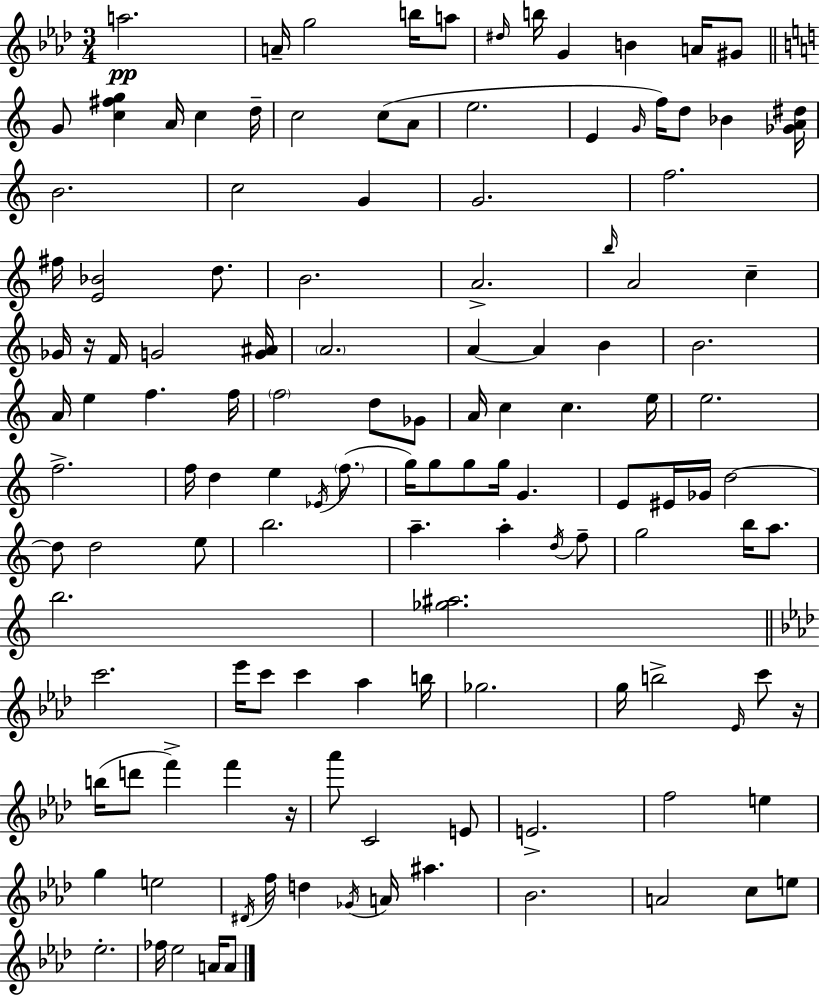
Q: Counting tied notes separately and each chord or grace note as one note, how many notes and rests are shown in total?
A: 129